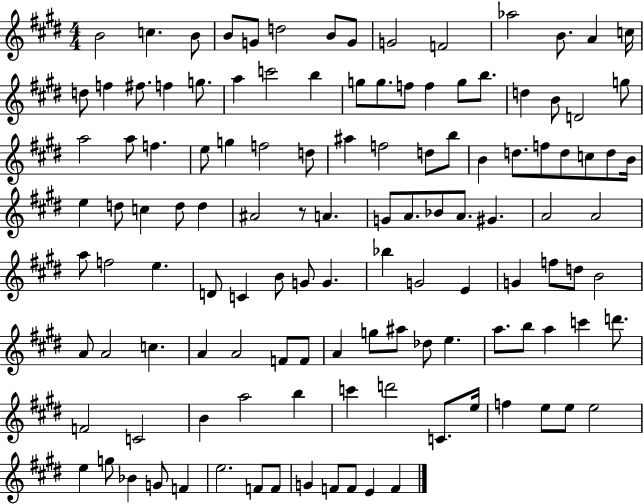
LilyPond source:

{
  \clef treble
  \numericTimeSignature
  \time 4/4
  \key e \major
  b'2 c''4. b'8 | b'8 g'8 d''2 b'8 g'8 | g'2 f'2 | aes''2 b'8. a'4 c''16 | \break d''8 f''4 fis''8. f''4 g''8. | a''4 c'''2 b''4 | g''8 g''8. f''8 f''4 g''8 b''8. | d''4 b'8 d'2 g''8 | \break a''2 a''8 f''4. | e''8 g''4 f''2 d''8 | ais''4 f''2 d''8 b''8 | b'4 d''8. f''8 d''8 c''8 d''8 b'16 | \break e''4 d''8 c''4 d''8 d''4 | ais'2 r8 a'4. | g'8 a'8. bes'8 a'8. gis'4. | a'2 a'2 | \break a''8 f''2 e''4. | d'8 c'4 b'8 g'8 g'4. | bes''4 g'2 e'4 | g'4 f''8 d''8 b'2 | \break a'8 a'2 c''4. | a'4 a'2 f'8 f'8 | a'4 g''8 ais''8 des''8 e''4. | a''8. b''8 a''4 c'''4 d'''8. | \break f'2 c'2 | b'4 a''2 b''4 | c'''4 d'''2 c'8. e''16 | f''4 e''8 e''8 e''2 | \break e''4 g''8 bes'4 g'8 f'4 | e''2. f'8 f'8 | g'4 f'8 f'8 e'4 f'4 | \bar "|."
}